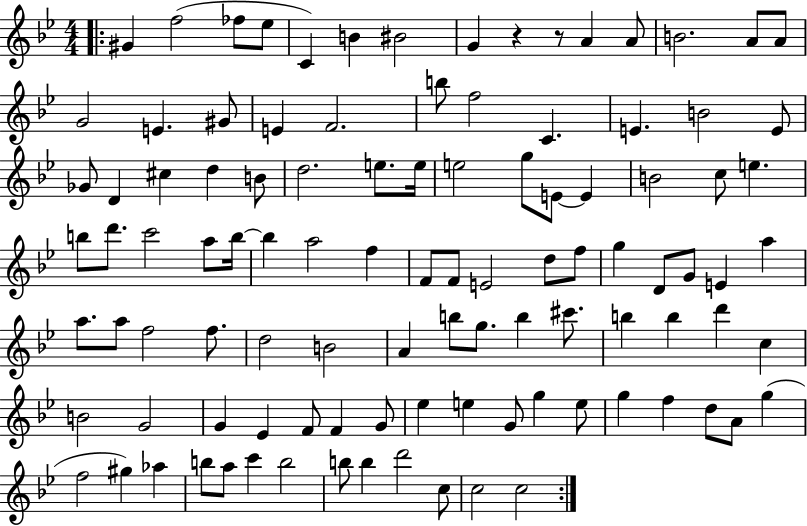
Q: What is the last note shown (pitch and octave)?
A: C5